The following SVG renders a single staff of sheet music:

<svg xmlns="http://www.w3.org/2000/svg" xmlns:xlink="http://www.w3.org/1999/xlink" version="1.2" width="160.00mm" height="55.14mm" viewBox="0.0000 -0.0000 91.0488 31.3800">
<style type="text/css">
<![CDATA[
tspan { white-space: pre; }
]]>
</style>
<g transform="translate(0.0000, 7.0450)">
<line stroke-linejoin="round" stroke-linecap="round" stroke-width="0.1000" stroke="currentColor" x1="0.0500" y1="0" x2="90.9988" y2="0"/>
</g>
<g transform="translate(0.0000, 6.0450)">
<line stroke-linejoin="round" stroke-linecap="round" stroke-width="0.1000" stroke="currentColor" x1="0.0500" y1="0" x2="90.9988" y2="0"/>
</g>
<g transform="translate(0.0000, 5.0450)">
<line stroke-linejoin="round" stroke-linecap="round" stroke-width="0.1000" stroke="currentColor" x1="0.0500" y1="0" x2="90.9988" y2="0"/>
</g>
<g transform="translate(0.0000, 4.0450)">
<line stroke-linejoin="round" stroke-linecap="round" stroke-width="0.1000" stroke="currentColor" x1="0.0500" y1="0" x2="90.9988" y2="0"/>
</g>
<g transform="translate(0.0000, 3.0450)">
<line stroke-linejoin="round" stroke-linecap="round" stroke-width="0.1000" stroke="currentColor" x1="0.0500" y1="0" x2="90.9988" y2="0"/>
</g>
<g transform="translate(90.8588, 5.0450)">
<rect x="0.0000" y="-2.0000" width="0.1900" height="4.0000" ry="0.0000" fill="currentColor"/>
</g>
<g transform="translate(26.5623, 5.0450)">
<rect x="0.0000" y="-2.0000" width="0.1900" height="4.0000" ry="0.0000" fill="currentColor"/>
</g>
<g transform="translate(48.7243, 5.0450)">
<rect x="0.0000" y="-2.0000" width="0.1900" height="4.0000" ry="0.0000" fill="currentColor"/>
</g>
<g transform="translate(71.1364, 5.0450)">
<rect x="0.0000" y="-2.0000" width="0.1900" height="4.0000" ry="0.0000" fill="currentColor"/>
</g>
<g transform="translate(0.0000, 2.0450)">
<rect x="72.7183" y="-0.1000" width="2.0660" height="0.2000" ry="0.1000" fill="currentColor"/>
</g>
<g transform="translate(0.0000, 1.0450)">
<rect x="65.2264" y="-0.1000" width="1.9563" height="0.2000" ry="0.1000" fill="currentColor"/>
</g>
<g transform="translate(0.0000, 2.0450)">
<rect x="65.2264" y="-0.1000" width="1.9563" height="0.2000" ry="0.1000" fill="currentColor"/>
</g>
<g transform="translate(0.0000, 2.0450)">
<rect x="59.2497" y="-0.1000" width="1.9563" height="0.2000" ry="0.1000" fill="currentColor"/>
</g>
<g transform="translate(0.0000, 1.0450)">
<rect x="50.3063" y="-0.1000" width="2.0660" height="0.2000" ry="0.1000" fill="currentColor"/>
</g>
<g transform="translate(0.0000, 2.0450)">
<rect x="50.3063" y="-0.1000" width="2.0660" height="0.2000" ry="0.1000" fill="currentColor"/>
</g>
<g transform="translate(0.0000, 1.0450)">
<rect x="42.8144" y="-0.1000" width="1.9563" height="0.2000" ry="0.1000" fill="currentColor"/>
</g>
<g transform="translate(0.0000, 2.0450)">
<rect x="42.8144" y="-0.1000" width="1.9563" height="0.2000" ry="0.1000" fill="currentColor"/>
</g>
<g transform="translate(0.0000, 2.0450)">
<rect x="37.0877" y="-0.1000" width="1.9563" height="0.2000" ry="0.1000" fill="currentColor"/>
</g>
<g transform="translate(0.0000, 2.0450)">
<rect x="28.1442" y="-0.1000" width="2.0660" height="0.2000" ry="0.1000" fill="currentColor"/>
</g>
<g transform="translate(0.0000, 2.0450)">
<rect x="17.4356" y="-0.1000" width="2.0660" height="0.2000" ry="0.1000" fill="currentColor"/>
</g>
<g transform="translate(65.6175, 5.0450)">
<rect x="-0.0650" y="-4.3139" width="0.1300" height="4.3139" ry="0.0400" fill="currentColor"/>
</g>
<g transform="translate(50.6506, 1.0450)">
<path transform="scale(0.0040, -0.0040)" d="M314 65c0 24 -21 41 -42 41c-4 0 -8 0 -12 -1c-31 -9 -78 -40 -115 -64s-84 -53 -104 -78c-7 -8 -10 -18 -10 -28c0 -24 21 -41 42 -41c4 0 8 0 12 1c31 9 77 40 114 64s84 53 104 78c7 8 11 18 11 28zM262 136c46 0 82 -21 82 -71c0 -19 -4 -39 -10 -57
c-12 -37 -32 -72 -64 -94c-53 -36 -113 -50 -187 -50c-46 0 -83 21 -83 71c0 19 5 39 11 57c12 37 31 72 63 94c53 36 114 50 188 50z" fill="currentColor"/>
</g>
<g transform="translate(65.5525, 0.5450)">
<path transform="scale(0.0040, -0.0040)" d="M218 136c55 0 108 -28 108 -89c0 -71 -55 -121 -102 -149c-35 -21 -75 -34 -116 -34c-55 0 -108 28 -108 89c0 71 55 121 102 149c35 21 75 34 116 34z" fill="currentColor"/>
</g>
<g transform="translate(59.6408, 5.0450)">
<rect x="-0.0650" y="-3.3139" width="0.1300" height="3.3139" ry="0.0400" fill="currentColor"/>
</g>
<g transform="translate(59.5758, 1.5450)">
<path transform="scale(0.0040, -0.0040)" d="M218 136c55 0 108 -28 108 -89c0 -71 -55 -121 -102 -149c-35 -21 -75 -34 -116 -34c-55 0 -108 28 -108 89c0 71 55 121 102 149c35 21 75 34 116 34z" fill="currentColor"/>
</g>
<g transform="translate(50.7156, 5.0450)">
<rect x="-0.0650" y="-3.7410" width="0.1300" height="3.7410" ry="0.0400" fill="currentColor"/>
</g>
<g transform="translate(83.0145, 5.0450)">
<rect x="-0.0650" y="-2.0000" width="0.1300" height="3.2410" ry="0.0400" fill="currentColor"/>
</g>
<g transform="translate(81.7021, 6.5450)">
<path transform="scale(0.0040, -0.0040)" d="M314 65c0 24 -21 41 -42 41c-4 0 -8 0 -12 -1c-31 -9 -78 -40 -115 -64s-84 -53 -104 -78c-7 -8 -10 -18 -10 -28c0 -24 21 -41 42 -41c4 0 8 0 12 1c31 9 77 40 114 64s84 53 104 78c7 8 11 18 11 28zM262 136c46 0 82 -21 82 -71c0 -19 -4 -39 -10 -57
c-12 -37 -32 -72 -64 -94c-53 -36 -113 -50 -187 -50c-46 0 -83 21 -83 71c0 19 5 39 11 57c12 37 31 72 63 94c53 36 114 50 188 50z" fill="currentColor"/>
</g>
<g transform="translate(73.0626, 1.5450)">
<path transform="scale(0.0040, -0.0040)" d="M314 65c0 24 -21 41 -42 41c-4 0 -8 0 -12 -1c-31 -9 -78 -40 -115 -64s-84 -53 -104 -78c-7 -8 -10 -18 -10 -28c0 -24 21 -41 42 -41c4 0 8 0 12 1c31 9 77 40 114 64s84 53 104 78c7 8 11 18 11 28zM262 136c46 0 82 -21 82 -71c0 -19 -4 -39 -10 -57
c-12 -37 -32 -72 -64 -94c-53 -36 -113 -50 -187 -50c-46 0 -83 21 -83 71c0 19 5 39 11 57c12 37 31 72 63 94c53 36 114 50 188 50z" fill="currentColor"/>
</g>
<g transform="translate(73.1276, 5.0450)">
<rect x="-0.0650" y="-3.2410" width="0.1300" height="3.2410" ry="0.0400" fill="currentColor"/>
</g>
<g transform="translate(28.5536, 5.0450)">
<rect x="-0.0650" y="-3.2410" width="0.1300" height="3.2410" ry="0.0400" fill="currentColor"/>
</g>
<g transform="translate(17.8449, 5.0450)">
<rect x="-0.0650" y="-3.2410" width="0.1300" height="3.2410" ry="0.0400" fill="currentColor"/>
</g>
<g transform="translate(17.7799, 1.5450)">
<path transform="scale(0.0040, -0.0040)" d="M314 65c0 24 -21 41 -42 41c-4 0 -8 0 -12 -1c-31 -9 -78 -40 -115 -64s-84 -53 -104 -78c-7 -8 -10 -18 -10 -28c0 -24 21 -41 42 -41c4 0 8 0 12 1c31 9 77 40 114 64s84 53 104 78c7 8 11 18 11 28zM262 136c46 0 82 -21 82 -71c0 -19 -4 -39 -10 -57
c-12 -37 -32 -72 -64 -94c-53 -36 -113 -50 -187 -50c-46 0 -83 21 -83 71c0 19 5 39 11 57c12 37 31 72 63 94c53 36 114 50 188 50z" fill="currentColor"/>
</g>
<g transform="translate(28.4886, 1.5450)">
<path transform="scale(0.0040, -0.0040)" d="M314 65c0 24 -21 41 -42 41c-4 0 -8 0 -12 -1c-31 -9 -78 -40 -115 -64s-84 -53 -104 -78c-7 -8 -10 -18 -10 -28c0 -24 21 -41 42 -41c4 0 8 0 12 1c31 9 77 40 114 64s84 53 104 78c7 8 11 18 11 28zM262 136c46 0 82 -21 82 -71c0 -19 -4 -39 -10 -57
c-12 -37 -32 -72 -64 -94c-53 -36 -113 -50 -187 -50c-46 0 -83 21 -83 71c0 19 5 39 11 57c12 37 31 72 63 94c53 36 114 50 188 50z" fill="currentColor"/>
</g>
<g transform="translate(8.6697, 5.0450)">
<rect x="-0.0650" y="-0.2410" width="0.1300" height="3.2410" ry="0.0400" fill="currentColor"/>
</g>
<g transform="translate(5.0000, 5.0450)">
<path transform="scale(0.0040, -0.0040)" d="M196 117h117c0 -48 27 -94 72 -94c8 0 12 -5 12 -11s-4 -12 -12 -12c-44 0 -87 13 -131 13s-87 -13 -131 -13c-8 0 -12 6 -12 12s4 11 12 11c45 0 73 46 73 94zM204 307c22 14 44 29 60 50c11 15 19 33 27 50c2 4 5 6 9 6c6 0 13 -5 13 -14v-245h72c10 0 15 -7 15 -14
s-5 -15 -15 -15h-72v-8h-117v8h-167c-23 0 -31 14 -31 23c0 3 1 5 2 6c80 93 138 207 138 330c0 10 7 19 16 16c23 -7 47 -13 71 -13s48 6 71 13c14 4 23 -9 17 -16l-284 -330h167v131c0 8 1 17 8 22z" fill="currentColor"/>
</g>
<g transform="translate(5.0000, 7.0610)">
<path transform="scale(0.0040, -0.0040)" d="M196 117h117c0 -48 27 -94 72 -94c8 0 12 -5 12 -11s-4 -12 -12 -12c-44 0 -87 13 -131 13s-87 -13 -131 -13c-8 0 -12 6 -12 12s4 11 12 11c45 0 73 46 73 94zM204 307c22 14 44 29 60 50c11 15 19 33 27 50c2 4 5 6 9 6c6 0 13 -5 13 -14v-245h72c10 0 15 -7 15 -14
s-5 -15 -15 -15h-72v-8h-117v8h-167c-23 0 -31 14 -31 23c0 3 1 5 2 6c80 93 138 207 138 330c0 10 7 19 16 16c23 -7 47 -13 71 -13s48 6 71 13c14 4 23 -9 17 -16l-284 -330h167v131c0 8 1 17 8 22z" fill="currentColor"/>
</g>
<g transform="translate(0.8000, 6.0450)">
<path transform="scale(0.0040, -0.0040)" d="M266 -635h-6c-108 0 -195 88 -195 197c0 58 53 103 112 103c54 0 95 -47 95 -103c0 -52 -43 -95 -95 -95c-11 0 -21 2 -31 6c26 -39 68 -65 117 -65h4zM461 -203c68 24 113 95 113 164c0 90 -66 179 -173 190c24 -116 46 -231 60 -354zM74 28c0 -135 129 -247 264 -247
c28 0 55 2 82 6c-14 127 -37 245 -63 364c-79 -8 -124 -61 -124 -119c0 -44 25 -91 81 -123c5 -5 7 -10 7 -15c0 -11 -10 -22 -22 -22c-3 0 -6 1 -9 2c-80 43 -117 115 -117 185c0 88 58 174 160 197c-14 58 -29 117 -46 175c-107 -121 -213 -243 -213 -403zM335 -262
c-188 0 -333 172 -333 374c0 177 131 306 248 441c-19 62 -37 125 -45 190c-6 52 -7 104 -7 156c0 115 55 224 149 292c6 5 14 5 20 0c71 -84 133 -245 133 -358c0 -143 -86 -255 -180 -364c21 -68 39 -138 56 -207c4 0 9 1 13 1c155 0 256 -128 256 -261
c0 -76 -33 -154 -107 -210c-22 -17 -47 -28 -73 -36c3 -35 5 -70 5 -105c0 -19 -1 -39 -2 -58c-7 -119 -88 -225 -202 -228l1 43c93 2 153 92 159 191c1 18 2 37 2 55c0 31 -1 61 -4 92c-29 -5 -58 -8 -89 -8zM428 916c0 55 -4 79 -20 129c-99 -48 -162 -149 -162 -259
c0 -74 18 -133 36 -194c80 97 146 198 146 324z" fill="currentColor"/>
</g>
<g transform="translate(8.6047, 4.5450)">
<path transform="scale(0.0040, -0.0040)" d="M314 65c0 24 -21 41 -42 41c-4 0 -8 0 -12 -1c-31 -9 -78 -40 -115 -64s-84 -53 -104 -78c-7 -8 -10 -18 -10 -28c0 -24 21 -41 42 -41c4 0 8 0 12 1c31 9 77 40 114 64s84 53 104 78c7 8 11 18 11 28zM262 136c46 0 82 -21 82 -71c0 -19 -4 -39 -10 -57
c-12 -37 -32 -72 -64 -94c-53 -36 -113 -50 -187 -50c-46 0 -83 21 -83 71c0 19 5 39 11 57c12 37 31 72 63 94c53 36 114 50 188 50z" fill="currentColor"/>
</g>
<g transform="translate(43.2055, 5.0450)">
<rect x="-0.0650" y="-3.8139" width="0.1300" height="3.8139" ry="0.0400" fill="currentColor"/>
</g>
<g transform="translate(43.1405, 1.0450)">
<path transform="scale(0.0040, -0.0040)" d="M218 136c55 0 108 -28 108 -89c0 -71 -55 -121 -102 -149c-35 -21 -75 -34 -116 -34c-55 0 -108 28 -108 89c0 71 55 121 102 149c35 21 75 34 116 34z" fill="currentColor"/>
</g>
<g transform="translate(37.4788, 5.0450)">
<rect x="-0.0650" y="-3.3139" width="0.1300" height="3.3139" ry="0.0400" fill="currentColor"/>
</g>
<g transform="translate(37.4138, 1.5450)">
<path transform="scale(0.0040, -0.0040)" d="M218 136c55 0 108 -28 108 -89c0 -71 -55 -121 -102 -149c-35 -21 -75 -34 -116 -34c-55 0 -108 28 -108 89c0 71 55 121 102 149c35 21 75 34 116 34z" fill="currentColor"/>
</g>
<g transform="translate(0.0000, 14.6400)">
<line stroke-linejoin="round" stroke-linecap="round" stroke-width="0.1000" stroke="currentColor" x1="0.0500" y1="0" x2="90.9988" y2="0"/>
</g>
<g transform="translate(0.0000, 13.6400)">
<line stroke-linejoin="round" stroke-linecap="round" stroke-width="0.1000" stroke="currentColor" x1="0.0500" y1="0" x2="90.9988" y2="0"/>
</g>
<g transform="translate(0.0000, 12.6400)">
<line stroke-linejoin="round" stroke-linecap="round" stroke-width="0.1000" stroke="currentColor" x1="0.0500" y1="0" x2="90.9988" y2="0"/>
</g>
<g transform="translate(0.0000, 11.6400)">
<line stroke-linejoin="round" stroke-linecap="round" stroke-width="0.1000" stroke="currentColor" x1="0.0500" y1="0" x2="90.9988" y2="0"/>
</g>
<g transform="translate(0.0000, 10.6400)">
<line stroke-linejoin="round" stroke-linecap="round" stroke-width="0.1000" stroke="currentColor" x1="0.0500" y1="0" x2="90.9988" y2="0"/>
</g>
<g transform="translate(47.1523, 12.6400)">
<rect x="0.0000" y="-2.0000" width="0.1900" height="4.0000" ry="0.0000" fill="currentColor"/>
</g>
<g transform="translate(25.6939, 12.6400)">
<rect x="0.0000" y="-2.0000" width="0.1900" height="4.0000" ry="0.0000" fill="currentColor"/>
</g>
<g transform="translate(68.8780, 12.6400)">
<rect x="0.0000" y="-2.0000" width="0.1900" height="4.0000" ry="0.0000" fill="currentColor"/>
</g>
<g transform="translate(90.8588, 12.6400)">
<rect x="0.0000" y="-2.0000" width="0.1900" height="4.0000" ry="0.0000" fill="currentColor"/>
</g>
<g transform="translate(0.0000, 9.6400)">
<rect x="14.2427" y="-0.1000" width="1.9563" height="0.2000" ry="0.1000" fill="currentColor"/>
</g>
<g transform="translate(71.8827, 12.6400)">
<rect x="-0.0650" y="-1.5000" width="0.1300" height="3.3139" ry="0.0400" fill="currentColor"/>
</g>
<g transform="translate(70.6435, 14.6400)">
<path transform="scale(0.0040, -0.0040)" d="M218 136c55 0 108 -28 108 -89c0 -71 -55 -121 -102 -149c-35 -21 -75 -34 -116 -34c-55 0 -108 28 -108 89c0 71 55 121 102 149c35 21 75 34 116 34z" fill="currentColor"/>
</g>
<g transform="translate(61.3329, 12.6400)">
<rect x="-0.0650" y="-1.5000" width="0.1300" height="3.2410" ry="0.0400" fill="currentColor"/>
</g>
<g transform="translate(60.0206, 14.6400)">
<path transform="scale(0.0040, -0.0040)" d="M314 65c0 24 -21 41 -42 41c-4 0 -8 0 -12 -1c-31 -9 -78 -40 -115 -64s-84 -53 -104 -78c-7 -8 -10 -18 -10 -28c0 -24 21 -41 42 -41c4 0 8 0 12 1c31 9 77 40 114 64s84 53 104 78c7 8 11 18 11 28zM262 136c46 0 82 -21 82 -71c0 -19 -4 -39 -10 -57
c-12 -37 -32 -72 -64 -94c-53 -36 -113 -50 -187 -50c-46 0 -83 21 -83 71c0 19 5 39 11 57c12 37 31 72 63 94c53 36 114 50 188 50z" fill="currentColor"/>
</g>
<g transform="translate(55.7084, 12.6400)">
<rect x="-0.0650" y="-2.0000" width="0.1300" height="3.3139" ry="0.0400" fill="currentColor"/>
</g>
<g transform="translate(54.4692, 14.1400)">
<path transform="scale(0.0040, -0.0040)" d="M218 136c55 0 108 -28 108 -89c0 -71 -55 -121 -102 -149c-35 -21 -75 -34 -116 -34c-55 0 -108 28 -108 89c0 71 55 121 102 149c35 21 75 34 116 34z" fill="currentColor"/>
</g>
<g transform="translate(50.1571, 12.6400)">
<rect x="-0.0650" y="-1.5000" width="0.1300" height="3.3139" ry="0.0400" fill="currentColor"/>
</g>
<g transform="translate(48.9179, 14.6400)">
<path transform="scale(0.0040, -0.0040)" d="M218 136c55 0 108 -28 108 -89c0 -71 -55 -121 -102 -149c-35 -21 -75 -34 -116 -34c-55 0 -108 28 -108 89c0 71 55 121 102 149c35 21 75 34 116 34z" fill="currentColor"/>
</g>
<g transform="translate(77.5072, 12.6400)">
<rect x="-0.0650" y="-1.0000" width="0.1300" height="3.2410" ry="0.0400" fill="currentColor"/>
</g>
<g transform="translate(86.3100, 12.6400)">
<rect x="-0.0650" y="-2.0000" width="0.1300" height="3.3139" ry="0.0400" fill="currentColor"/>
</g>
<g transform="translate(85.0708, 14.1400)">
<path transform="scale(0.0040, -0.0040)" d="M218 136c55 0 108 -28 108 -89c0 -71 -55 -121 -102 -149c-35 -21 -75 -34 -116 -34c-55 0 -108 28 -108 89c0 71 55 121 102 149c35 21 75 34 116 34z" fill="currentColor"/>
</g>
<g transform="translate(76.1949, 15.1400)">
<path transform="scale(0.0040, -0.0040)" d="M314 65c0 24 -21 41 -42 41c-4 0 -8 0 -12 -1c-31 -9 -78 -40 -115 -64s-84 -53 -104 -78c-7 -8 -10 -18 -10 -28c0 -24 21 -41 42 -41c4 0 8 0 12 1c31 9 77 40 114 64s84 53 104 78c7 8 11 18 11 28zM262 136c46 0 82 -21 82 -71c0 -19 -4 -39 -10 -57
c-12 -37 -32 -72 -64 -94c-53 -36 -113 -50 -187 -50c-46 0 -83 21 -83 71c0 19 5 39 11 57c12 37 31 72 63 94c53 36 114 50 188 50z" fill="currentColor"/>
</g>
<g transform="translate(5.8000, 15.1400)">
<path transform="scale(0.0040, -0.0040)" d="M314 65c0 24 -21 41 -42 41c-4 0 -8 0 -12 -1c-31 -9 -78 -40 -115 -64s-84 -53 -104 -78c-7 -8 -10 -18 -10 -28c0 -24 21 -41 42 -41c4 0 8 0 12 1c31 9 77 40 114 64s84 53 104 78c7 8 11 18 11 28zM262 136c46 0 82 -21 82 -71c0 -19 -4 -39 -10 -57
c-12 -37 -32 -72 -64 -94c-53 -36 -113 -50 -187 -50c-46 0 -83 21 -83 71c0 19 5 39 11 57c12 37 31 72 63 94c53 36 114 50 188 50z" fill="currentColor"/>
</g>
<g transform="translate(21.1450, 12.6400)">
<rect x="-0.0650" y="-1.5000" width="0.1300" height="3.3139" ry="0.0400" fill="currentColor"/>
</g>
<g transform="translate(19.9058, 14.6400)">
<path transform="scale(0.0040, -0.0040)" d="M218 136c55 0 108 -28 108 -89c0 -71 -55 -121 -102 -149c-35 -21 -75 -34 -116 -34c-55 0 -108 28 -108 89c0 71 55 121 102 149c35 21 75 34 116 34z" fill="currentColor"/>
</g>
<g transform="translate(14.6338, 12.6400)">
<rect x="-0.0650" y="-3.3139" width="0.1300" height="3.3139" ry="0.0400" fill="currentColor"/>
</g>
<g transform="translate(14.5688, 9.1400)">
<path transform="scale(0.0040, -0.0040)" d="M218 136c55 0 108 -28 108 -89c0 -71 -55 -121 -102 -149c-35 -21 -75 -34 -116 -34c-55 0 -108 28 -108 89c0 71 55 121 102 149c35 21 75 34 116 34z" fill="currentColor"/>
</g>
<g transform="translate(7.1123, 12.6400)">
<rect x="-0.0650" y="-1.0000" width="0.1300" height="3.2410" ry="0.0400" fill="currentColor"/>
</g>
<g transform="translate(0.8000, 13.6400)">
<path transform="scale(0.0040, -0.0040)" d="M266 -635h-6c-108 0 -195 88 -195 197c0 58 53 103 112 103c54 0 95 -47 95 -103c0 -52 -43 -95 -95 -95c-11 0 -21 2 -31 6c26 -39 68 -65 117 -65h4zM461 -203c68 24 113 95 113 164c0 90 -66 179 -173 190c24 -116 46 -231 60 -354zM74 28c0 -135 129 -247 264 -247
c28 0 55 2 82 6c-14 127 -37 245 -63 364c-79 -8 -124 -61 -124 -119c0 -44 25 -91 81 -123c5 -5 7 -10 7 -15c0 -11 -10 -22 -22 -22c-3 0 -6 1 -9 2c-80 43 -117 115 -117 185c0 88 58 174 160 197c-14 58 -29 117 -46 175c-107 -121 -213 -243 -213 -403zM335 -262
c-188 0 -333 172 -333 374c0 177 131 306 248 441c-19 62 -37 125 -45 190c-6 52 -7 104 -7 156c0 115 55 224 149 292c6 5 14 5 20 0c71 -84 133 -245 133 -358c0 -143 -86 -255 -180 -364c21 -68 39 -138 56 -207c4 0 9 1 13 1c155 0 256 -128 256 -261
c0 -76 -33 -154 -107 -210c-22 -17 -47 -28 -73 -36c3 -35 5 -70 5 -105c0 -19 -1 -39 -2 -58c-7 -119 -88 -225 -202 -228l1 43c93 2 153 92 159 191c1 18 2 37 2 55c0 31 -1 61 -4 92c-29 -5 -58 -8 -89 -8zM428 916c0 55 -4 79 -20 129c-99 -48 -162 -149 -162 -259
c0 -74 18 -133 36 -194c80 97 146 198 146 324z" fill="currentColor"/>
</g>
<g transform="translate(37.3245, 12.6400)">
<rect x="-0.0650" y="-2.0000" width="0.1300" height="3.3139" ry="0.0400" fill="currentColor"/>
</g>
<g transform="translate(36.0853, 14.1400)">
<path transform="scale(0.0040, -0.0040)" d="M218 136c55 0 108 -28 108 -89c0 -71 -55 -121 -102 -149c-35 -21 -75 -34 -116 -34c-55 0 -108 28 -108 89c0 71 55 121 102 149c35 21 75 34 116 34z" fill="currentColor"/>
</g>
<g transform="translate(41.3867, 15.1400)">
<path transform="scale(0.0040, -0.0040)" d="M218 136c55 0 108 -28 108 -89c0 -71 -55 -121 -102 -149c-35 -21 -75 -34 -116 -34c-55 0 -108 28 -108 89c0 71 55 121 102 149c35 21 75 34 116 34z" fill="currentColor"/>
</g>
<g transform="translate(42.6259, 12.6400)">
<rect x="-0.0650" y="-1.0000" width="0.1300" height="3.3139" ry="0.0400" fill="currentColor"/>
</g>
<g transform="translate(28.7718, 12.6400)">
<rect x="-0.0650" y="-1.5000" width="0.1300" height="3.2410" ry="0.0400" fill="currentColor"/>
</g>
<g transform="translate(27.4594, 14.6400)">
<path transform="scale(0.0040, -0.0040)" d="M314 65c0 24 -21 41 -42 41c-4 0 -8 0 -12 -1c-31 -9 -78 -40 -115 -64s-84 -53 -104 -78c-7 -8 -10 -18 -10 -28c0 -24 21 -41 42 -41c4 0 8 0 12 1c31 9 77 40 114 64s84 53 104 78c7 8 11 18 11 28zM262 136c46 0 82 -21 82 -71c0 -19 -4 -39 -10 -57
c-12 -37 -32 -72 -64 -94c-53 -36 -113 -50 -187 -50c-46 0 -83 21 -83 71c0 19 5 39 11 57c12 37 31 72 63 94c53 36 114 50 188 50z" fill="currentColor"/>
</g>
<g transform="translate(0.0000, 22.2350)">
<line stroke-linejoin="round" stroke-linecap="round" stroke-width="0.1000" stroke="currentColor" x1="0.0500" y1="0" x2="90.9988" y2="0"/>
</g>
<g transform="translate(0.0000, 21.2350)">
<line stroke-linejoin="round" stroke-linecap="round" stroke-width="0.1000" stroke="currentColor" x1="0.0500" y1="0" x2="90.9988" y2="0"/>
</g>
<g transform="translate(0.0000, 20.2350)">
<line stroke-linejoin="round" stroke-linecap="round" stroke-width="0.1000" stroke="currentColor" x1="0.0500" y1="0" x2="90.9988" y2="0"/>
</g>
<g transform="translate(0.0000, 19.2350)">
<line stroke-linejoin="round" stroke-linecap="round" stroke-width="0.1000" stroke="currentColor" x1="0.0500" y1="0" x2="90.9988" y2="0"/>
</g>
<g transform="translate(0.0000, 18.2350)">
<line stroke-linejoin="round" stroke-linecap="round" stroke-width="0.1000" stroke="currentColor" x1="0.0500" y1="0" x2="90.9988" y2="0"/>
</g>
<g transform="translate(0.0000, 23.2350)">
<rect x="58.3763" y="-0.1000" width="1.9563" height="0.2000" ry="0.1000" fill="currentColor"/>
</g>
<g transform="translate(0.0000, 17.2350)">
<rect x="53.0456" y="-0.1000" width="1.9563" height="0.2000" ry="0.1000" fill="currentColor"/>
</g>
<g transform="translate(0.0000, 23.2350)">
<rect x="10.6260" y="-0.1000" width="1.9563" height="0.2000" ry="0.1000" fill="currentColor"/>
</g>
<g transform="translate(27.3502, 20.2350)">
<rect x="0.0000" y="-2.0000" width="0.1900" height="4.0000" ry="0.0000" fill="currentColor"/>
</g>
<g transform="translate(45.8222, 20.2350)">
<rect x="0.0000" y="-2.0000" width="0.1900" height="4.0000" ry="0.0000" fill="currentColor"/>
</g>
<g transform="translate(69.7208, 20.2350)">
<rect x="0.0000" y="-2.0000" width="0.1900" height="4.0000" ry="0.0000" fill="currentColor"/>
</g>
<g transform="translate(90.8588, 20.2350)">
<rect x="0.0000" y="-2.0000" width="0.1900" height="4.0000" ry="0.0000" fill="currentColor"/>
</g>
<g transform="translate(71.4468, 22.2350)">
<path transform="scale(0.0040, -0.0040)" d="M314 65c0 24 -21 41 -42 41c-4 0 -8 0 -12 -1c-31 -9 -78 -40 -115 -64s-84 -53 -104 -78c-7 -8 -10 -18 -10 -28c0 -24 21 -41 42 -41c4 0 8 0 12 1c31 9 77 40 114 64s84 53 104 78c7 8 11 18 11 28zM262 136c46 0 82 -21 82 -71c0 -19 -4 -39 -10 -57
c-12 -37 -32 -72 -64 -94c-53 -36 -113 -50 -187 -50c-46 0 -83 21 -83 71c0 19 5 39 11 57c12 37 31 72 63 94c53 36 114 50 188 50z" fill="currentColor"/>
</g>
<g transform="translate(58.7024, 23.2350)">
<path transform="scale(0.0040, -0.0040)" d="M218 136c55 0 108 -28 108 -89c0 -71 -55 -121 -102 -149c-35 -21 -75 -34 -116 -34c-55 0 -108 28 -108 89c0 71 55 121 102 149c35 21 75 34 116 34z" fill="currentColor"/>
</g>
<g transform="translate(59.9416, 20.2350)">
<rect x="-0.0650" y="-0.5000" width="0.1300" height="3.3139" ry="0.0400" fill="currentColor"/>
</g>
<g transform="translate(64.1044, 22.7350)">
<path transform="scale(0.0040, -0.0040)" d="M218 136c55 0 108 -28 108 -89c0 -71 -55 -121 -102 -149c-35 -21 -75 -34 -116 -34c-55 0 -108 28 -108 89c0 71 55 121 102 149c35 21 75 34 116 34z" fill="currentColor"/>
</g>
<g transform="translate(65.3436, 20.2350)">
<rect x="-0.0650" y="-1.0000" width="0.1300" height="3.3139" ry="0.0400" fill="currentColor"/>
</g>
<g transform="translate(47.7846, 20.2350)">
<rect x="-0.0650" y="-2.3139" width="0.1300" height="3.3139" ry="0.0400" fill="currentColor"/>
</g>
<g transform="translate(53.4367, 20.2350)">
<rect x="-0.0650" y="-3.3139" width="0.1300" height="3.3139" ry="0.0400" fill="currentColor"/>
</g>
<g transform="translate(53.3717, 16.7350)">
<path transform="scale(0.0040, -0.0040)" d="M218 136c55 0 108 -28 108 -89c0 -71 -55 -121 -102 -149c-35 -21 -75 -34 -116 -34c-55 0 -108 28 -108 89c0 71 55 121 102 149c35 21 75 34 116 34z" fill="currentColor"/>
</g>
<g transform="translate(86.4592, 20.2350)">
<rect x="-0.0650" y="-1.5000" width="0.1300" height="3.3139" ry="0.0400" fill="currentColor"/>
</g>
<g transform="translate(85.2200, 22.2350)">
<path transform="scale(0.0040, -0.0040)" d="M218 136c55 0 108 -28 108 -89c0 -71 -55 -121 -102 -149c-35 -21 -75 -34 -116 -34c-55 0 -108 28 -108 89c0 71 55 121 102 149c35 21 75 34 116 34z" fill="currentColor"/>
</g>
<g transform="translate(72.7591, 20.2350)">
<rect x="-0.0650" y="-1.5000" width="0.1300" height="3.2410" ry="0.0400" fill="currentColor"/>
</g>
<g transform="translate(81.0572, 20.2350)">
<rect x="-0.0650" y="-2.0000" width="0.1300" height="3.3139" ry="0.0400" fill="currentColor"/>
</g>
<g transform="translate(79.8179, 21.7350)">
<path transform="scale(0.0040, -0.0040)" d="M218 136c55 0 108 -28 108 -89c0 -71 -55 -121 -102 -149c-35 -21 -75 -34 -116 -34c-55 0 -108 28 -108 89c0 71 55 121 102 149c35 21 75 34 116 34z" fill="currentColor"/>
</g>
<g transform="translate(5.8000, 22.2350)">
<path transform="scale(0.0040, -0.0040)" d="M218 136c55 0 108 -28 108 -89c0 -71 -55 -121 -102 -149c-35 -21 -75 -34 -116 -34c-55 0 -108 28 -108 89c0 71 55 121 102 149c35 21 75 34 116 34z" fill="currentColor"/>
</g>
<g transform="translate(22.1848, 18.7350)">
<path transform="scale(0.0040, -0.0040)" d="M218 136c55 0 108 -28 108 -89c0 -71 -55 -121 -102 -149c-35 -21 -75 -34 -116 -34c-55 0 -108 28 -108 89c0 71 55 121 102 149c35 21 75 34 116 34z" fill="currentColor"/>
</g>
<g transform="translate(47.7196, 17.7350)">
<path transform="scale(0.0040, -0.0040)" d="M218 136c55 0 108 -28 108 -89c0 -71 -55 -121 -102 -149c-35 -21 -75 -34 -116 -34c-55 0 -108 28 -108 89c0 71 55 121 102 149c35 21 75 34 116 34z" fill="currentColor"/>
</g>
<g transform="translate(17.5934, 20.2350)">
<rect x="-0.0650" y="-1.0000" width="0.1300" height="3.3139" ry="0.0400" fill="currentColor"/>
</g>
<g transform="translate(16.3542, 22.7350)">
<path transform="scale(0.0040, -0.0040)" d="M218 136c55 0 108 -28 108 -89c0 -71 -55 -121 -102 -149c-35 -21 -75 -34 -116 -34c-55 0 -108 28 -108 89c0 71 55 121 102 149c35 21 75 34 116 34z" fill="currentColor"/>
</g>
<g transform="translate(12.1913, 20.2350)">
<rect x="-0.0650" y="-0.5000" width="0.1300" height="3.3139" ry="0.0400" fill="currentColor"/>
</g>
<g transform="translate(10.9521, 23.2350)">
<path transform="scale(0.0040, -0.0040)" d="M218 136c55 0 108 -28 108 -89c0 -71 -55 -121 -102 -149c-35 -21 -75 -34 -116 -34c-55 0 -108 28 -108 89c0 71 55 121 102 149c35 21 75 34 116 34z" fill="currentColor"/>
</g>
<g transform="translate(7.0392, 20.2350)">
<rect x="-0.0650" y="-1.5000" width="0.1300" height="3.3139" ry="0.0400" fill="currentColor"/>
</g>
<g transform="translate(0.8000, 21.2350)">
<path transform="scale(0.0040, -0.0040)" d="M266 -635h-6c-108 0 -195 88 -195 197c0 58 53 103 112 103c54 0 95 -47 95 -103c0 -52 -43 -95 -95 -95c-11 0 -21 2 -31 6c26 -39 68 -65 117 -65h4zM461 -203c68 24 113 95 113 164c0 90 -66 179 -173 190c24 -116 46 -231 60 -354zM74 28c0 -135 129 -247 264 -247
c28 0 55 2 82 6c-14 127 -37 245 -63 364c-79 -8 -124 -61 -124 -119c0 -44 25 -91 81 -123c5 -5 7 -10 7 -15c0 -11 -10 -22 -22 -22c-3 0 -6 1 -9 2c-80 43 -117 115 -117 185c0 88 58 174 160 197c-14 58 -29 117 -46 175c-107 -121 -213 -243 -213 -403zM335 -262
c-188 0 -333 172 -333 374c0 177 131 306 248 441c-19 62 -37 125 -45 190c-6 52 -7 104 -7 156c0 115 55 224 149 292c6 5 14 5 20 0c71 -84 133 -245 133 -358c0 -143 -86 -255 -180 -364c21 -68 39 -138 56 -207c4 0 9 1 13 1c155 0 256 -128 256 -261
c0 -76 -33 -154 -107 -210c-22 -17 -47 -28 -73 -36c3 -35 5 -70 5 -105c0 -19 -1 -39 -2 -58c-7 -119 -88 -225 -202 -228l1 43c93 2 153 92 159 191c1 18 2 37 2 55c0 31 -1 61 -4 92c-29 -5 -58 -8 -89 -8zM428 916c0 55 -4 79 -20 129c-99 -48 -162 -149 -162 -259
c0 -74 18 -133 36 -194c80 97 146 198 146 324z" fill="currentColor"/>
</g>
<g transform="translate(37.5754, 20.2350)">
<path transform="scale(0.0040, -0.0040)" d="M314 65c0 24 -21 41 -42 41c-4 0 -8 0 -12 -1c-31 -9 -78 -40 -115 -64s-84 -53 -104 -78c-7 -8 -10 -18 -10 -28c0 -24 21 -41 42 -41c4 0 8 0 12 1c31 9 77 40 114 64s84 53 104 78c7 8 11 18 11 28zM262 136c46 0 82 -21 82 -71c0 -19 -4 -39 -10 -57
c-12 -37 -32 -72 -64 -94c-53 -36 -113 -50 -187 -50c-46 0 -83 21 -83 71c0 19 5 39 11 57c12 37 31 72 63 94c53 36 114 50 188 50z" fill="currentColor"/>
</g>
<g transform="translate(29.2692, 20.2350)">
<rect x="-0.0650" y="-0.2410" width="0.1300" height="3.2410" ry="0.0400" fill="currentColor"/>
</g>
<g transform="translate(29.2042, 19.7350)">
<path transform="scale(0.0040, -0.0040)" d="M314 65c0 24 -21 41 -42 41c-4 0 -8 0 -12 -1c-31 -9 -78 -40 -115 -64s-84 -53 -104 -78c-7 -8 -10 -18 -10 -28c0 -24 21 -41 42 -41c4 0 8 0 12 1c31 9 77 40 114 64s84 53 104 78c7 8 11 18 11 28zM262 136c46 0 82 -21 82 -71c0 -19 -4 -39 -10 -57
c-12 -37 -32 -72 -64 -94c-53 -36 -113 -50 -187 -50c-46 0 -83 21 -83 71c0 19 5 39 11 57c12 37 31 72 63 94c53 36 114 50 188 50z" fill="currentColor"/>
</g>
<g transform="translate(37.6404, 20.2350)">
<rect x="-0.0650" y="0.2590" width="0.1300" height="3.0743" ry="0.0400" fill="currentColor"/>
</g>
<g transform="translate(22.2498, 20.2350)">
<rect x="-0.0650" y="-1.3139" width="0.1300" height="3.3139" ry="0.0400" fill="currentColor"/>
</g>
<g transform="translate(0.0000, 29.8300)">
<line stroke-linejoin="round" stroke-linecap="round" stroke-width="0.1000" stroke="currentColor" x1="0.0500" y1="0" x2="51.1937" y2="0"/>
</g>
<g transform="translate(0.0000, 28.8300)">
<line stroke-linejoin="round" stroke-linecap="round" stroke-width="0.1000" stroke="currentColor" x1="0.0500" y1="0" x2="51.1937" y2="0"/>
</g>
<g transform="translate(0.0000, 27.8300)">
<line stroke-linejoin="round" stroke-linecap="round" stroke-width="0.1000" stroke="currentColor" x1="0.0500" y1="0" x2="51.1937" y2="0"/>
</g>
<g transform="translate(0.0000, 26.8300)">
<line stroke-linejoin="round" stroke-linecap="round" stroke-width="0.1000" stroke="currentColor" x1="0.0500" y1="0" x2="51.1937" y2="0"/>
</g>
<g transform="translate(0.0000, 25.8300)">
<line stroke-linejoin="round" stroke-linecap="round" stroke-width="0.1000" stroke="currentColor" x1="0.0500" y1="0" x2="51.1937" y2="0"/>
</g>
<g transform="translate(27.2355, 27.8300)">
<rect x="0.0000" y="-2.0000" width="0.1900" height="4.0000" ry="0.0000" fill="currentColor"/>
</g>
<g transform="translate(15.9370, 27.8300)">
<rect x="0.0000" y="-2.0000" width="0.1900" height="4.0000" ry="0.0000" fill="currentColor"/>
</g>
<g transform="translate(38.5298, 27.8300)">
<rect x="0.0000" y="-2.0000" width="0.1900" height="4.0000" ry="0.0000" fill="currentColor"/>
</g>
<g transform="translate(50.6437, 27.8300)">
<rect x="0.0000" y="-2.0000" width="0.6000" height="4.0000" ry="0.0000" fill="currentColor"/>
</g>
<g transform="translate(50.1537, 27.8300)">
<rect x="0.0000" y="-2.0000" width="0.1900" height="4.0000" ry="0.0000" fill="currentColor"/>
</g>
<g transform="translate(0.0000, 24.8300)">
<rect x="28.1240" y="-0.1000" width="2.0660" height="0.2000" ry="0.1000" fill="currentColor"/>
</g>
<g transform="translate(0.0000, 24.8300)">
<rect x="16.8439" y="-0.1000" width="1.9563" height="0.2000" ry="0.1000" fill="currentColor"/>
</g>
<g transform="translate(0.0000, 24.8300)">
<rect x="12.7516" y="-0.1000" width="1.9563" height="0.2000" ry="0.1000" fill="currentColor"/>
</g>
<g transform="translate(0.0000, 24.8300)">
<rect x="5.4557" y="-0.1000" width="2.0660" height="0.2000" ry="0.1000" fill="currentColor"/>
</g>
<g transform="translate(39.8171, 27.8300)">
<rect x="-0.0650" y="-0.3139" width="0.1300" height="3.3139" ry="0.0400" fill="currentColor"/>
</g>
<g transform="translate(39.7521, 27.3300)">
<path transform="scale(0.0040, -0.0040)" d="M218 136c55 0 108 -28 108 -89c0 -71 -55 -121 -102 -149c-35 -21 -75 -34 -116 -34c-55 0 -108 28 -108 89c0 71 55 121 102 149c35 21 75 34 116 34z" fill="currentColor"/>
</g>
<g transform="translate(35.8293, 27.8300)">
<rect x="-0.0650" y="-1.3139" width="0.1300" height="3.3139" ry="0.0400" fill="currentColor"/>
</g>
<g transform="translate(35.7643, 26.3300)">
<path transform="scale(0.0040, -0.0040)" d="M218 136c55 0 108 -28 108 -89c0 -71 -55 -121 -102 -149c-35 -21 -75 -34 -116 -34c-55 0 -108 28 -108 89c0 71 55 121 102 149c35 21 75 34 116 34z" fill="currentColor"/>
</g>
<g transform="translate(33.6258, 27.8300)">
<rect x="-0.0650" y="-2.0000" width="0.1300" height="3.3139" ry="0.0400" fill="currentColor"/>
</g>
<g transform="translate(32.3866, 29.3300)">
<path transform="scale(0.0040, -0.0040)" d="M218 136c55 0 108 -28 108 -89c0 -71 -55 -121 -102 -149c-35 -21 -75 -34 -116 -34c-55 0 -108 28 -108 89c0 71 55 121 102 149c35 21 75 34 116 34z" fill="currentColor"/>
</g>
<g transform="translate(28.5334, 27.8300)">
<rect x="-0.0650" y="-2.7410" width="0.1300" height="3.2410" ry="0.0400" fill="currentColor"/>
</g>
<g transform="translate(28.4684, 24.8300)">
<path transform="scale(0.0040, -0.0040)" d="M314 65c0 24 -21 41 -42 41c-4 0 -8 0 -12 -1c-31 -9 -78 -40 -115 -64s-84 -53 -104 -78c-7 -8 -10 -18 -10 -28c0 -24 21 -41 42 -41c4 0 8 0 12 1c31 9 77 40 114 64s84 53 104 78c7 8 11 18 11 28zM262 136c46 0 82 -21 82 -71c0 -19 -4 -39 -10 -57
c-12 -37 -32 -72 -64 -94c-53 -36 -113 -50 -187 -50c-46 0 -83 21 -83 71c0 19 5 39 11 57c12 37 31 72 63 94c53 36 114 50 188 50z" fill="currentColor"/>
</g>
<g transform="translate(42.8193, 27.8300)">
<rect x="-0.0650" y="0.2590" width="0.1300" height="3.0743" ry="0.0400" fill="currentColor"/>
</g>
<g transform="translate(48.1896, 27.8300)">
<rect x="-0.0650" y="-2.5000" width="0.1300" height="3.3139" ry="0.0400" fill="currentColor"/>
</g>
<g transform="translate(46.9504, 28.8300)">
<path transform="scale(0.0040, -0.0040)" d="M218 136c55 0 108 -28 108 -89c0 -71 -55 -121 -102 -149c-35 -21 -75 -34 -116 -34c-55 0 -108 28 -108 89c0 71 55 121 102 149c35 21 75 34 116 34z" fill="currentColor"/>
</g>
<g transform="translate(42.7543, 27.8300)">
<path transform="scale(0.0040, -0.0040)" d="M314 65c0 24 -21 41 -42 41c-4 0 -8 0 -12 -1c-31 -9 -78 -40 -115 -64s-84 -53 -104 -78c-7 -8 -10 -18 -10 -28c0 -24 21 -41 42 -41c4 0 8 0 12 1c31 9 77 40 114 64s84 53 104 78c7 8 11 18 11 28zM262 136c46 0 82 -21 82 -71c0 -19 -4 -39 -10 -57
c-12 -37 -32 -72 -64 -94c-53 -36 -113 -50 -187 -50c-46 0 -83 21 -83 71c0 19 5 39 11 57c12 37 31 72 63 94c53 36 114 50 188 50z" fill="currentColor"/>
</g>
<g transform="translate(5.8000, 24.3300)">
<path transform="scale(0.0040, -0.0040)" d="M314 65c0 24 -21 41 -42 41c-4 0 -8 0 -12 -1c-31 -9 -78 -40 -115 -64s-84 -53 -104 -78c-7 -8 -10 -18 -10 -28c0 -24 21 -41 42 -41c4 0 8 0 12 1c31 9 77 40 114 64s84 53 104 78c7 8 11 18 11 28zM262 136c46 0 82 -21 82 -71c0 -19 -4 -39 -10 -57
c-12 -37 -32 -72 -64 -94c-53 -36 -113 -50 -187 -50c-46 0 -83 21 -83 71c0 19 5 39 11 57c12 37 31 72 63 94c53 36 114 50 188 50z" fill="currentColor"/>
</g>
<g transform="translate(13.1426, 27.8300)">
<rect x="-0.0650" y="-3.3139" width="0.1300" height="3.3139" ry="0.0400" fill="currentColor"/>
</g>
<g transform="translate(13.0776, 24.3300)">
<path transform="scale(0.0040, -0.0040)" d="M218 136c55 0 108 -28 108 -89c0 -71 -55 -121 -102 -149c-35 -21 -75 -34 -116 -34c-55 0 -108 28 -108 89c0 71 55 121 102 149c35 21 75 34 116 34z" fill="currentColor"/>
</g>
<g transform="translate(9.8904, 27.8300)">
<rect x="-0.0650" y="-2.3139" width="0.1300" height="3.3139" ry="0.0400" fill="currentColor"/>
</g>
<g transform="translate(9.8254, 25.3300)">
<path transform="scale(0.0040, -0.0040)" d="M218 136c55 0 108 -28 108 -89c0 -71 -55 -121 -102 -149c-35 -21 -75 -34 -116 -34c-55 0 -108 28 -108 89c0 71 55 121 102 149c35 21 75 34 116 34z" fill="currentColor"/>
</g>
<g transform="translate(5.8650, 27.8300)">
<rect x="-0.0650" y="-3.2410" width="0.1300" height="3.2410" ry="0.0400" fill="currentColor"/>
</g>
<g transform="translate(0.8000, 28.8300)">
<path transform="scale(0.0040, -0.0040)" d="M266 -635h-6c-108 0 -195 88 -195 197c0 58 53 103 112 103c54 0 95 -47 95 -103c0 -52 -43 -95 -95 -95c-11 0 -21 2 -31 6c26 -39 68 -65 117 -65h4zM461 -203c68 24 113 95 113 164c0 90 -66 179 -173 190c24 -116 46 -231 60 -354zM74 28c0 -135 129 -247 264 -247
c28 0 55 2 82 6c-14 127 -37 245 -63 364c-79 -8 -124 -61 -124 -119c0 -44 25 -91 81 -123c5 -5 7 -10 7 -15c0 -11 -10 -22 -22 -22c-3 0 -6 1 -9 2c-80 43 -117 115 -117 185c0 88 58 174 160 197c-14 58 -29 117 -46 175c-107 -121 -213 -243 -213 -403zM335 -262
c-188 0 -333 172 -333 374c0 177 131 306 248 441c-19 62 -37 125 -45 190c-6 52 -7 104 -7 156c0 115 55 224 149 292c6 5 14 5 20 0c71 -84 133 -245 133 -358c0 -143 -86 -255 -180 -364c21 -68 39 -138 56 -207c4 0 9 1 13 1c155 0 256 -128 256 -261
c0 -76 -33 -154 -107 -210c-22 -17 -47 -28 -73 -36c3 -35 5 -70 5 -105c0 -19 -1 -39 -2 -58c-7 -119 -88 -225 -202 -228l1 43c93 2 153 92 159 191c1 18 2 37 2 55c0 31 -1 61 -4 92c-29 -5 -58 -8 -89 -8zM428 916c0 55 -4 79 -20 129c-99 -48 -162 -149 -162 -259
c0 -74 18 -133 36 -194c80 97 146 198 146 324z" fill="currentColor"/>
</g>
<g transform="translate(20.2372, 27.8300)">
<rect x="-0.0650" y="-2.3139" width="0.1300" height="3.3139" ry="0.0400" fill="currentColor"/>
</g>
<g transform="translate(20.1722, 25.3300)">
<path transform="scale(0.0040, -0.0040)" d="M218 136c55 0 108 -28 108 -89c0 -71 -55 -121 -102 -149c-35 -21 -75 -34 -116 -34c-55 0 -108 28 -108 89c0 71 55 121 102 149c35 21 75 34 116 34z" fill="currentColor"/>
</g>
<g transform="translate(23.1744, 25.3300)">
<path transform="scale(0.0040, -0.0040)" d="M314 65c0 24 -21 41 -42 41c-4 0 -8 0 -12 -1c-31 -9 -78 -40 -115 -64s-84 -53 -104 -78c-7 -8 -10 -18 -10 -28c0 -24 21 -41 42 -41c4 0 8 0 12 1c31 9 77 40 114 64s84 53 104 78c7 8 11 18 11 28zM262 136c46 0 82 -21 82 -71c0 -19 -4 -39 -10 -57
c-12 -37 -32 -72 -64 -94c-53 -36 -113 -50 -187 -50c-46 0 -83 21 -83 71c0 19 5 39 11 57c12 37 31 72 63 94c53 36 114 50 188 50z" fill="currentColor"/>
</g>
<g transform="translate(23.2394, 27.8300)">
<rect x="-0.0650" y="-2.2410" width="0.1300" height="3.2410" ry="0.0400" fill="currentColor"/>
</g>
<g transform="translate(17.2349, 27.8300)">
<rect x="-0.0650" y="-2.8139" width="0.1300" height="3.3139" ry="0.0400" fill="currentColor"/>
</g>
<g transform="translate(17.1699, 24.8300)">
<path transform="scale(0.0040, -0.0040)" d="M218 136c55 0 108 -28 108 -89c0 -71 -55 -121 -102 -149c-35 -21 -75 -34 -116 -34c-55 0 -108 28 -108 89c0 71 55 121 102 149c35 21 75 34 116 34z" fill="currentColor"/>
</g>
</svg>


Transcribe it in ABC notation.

X:1
T:
M:4/4
L:1/8
K:C
c4 b4 | b4 b2 c'2 | c'4 b2 d'2 | b4 F4 |
D4 b2 E2 | E4 F2 D2 | E2 F2 E4 | E2 D4 F2 |
E2 C2 D2 e2 | c4 B4 | g2 b2 C2 D2 | E4 F2 E2 |
b4 g2 b2 | a2 g2 g4 | a4 F2 e2 | c2 B4 G2 |]